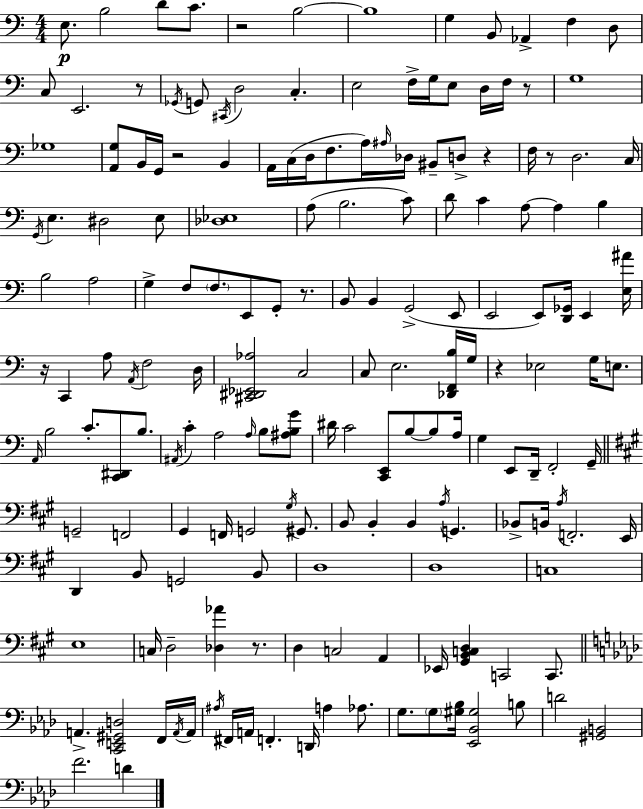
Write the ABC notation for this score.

X:1
T:
M:4/4
L:1/8
K:Am clef=bass
!p!E,3/2 B,4 D C3/2 | z4 B,4- | B,8 | G,2 B,, !accent!_A,,2 F,2 D, |
C, E,,6 z | {/_G,,/2} =G,, {/^C,,/2} D,4 .=C,3 | E,4 !accent!F,/2 G,/2 E, D,/2 F,/2 z | G,8 |
_G,8 | [A,,G,] B,,/2 G,,/2 z4 B,,2 | A,,/2 (C,/2 D,/2 F,3/2 A,/2) {^A,/2} _D,/2 !tenuto!^B,, !accent!=D, z2 | F,/2 z D,6 C,/2 |
{/G,,/2} E,3 ^D,4 E, | [_D,_E,]8 | (A, B,6 C) | D C2 A,- A,2 B,2 |
B,4 A,4 | !accent!G,2 F, F,3/2 E,, .G,, z3/2 | B,, B,,2 (!accent!G,,4 E,, | E,,4 E,,) [D,,_G,,]/2 E,,2 [E,^A]/2 |
z/2 C,,2 A, {/A,,/2} F,4 D,/2 | [^C,,^D,,_E,,_A,]4 =C,4 | C, E,6 [_D,,F,,B,]/2 G,/2 | z2 _E,4 G,/2 =E,3/2 |
{A,,/2} B,4 .C3/2 [C,,^D,,] B,3/2 | {/^A,,/2} .C2 =A,4 {=A,/2} B, [^A,B,G] | ^D/2 C4 [C,,E,,] B,- B, A,/2 | G,2 E,, !tenuto!D,,/2 .F,,4 !tenuto!G,,/2 ||
K:A clef=bass
!tenuto!=G,,4 =F,,4 | G,,2 =F,,/2 =G,,4 {/^G,/2} ^G,,3/2 | B,, .B,,2 B,,2 {/A,/2} =G,,3 | !accent!_B,, =B,,/2 {/A,/2} .=F,,6 E,,/2 |
D,,2 B,, =G,,4 B,, | D,8 | D,8 | =C,8 |
E,8 | =C,/2 !tenuto!D,4 [_D,_A]2 z3/2 | D,2 =C,4 A,,2 | _E,,/2 [G,,B,,=C,D,]2 =C,,4 =C,,3/2 ||
K:Fm clef=bass
!accent!=A,,3 [C,,=E,,^G,,=D,]4 F,,/2 {/=A,,/2} =A,,/2 | {/^A,/2} ^F,,/2 =A,,/2 .=F,,3 =D,,/2 =A,2 _A,3/2 | G,3/2 G, [^G,B,]/2 [E,,B,,^G,]4 =B, | =D4 [^G,,=B,,]4 |
F6 =D2 |]